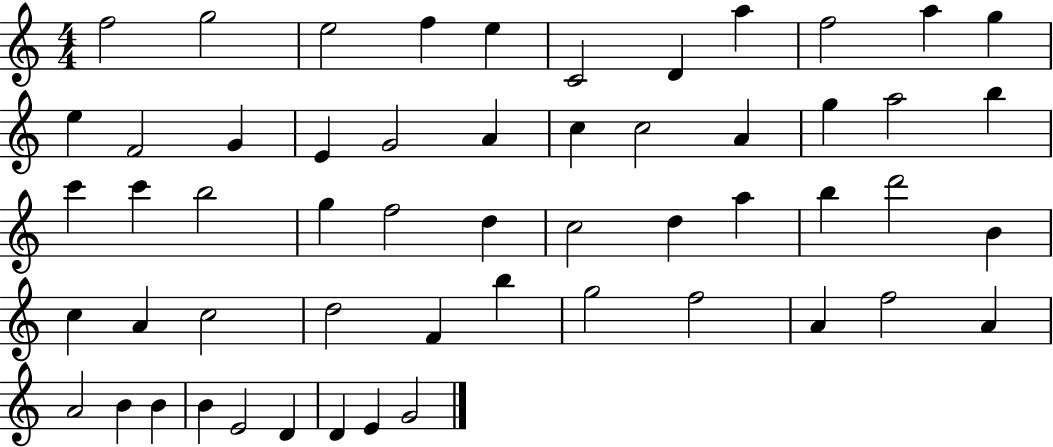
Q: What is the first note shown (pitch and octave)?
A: F5